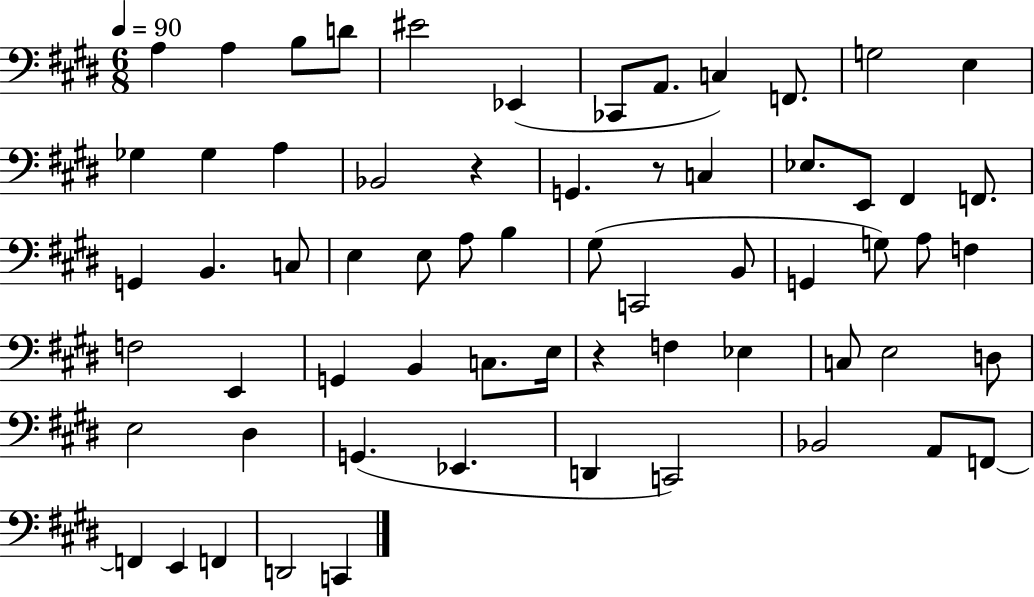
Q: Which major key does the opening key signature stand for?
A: E major